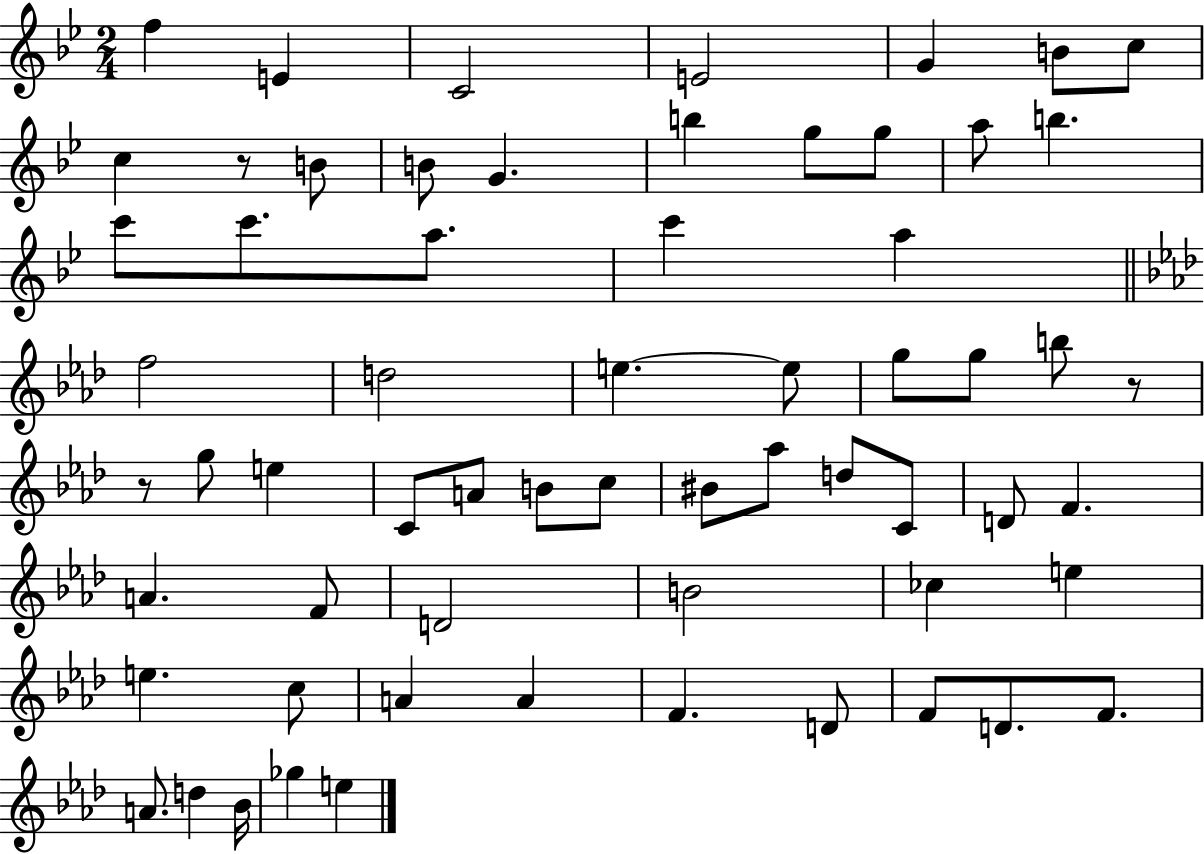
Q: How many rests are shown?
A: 3